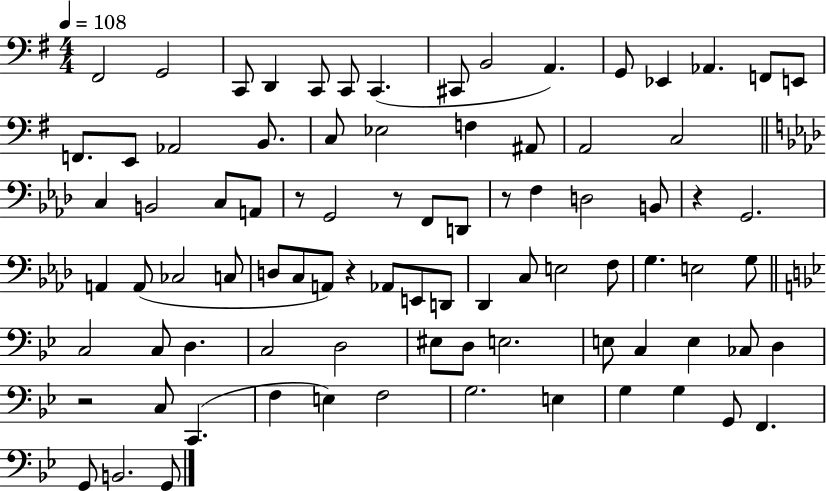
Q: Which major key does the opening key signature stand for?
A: G major